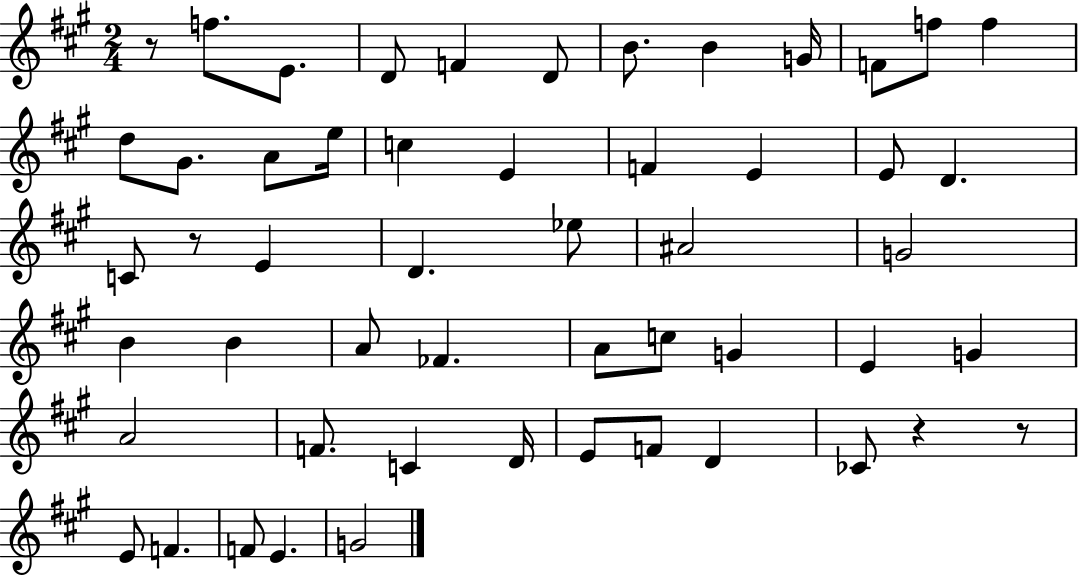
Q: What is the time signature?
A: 2/4